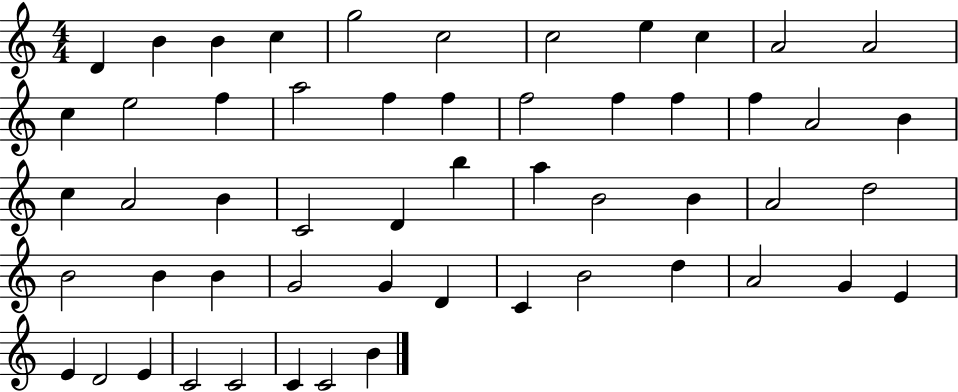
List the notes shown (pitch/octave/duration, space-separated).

D4/q B4/q B4/q C5/q G5/h C5/h C5/h E5/q C5/q A4/h A4/h C5/q E5/h F5/q A5/h F5/q F5/q F5/h F5/q F5/q F5/q A4/h B4/q C5/q A4/h B4/q C4/h D4/q B5/q A5/q B4/h B4/q A4/h D5/h B4/h B4/q B4/q G4/h G4/q D4/q C4/q B4/h D5/q A4/h G4/q E4/q E4/q D4/h E4/q C4/h C4/h C4/q C4/h B4/q